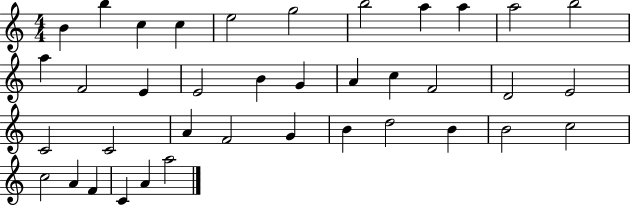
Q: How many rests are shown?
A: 0